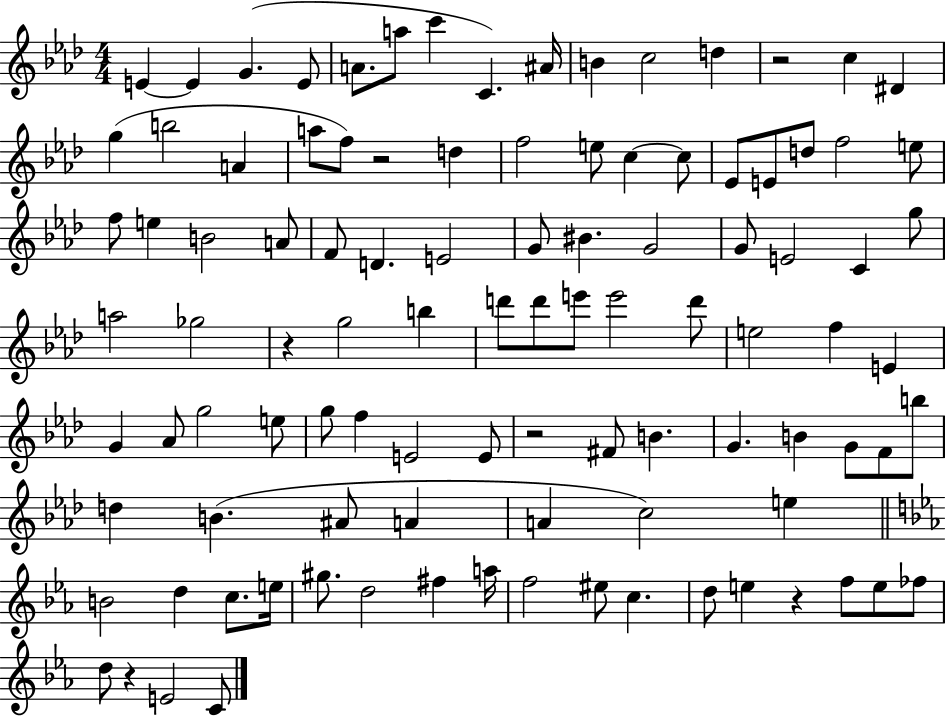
{
  \clef treble
  \numericTimeSignature
  \time 4/4
  \key aes \major
  e'4~ e'4 g'4.( e'8 | a'8. a''8 c'''4 c'4.) ais'16 | b'4 c''2 d''4 | r2 c''4 dis'4 | \break g''4( b''2 a'4 | a''8 f''8) r2 d''4 | f''2 e''8 c''4~ c''8 | ees'8 e'8 d''8 f''2 e''8 | \break f''8 e''4 b'2 a'8 | f'8 d'4. e'2 | g'8 bis'4. g'2 | g'8 e'2 c'4 g''8 | \break a''2 ges''2 | r4 g''2 b''4 | d'''8 d'''8 e'''8 e'''2 d'''8 | e''2 f''4 e'4 | \break g'4 aes'8 g''2 e''8 | g''8 f''4 e'2 e'8 | r2 fis'8 b'4. | g'4. b'4 g'8 f'8 b''8 | \break d''4 b'4.( ais'8 a'4 | a'4 c''2) e''4 | \bar "||" \break \key ees \major b'2 d''4 c''8. e''16 | gis''8. d''2 fis''4 a''16 | f''2 eis''8 c''4. | d''8 e''4 r4 f''8 e''8 fes''8 | \break d''8 r4 e'2 c'8 | \bar "|."
}